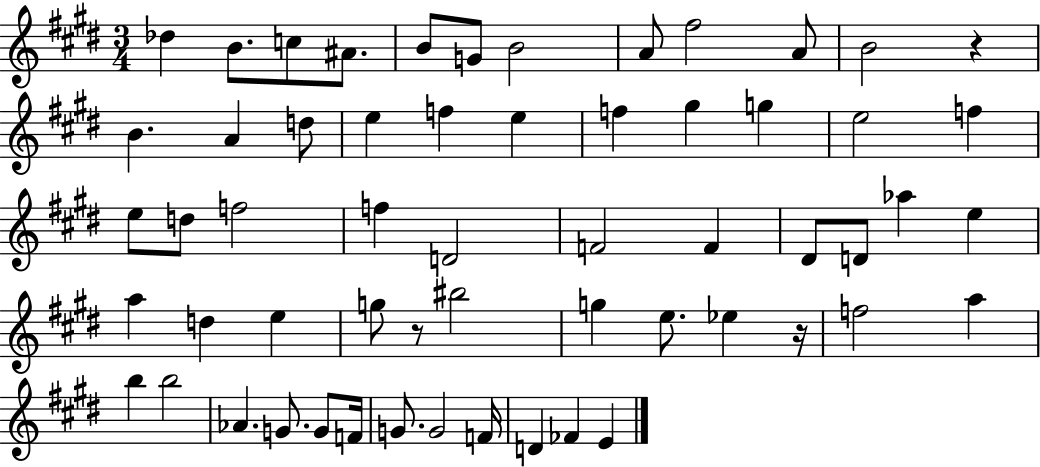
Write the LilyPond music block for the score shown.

{
  \clef treble
  \numericTimeSignature
  \time 3/4
  \key e \major
  des''4 b'8. c''8 ais'8. | b'8 g'8 b'2 | a'8 fis''2 a'8 | b'2 r4 | \break b'4. a'4 d''8 | e''4 f''4 e''4 | f''4 gis''4 g''4 | e''2 f''4 | \break e''8 d''8 f''2 | f''4 d'2 | f'2 f'4 | dis'8 d'8 aes''4 e''4 | \break a''4 d''4 e''4 | g''8 r8 bis''2 | g''4 e''8. ees''4 r16 | f''2 a''4 | \break b''4 b''2 | aes'4. g'8. g'8 f'16 | g'8. g'2 f'16 | d'4 fes'4 e'4 | \break \bar "|."
}